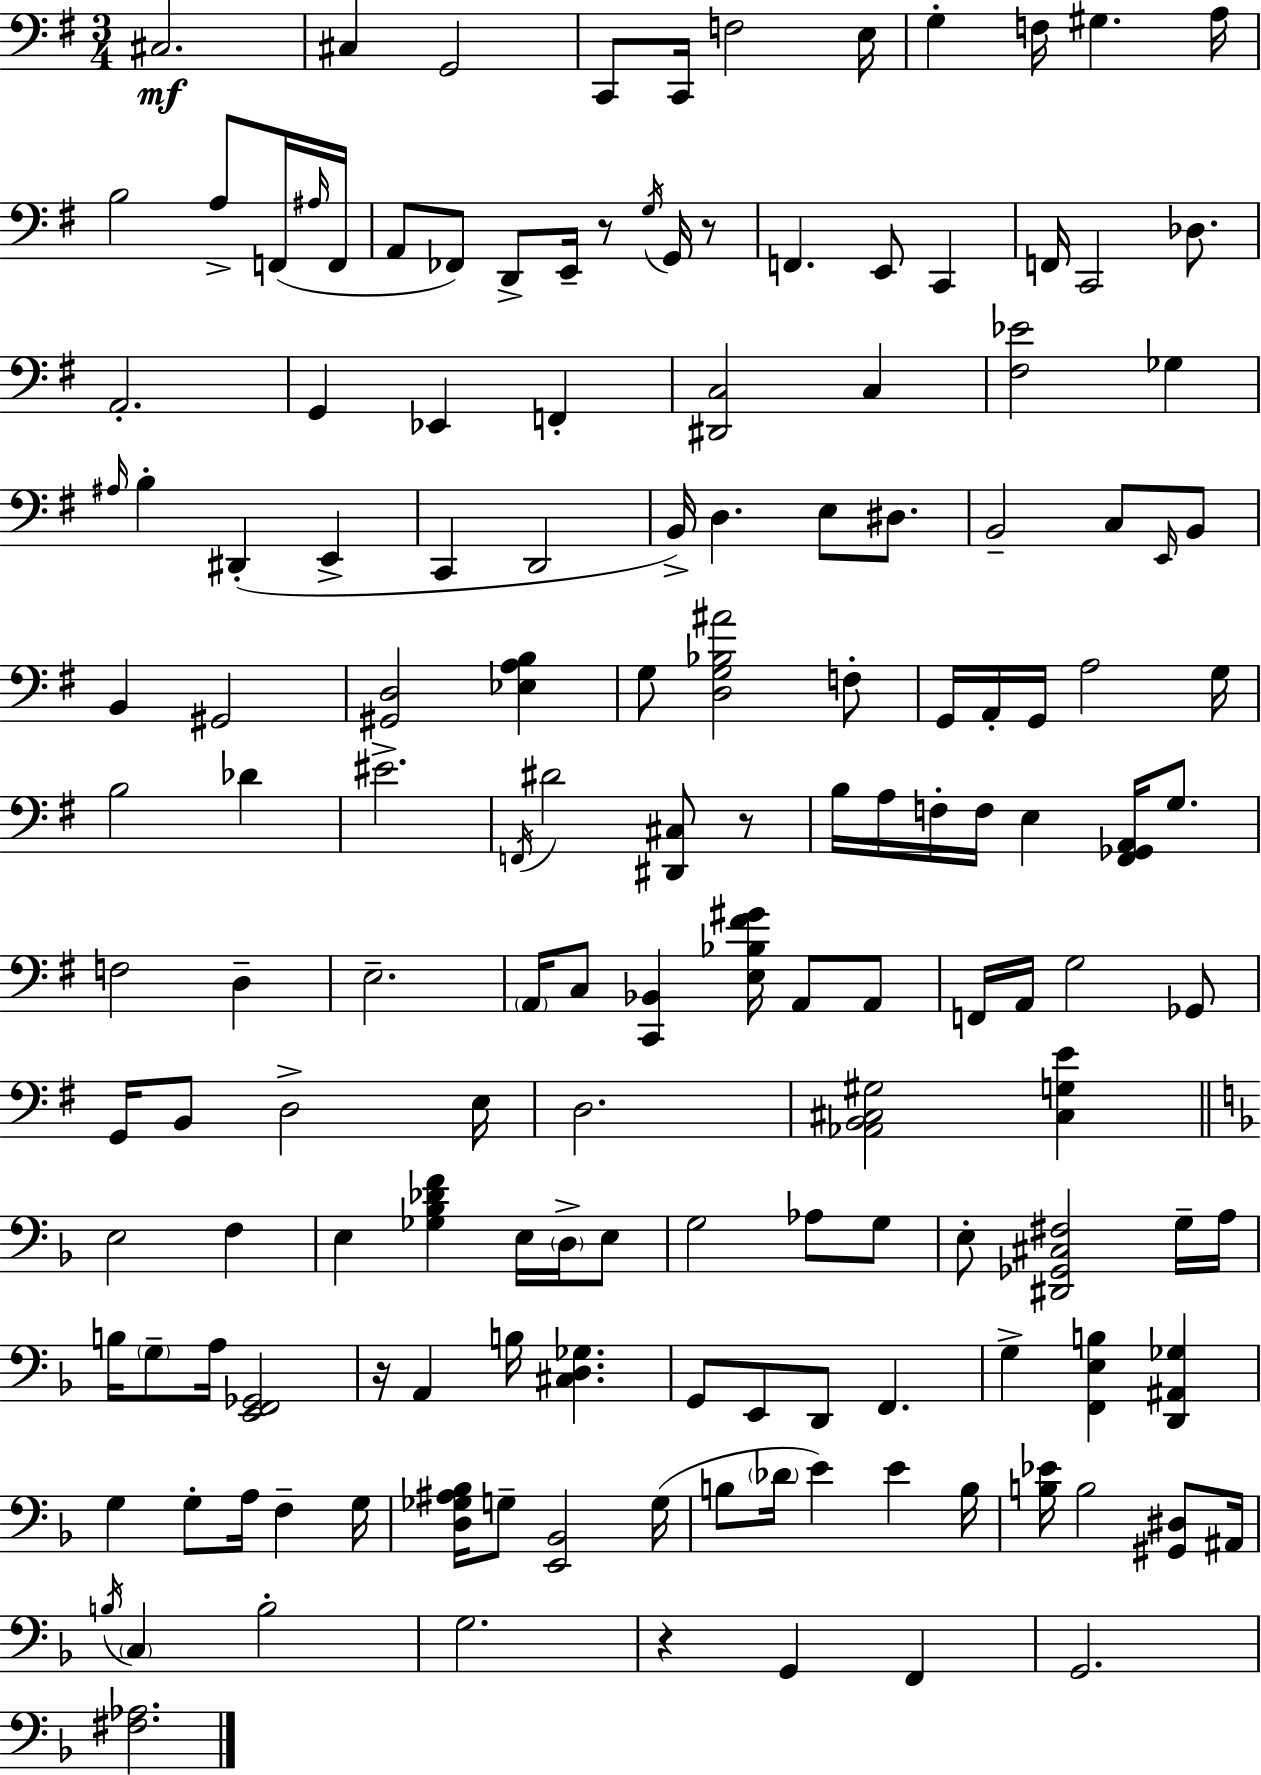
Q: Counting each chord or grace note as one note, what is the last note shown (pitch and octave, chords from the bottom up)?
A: [F#3,Ab3]